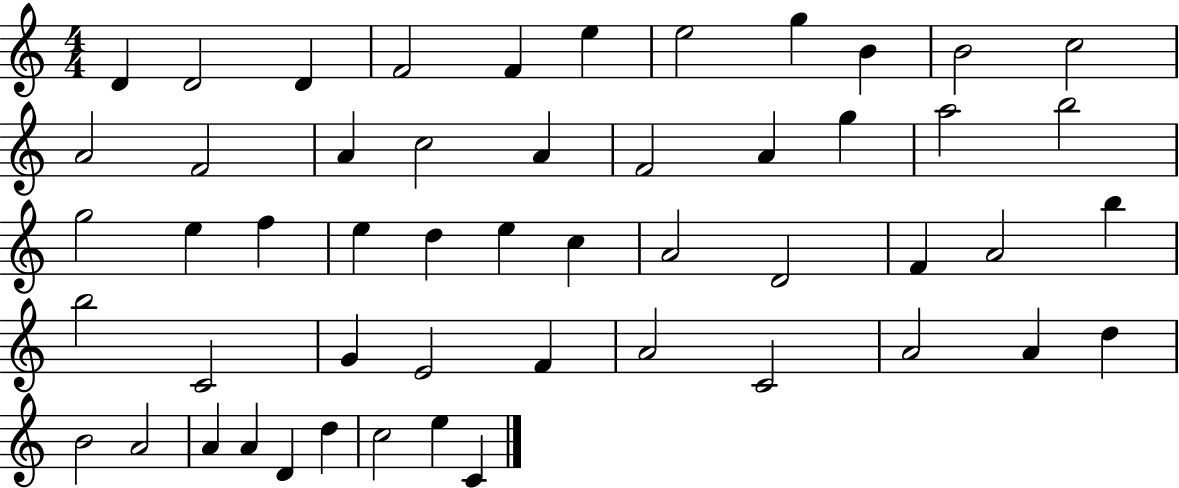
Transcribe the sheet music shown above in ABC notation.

X:1
T:
M:4/4
L:1/8
K:C
D2 D4 D2 | F4 F2 e2 | e4 g2 B2 | B4 c4 |
A4 F4 | A2 c4 A2 | F4 A2 g2 | a4 b4 |
g4 e2 f2 | e2 d2 e2 c2 | A4 D4 | F2 A4 b2 |
b4 C4 | G2 E4 F2 | A4 C4 | A4 A2 d2 |
B4 A4 | A2 A2 D2 d2 | c4 e2 C2 |]